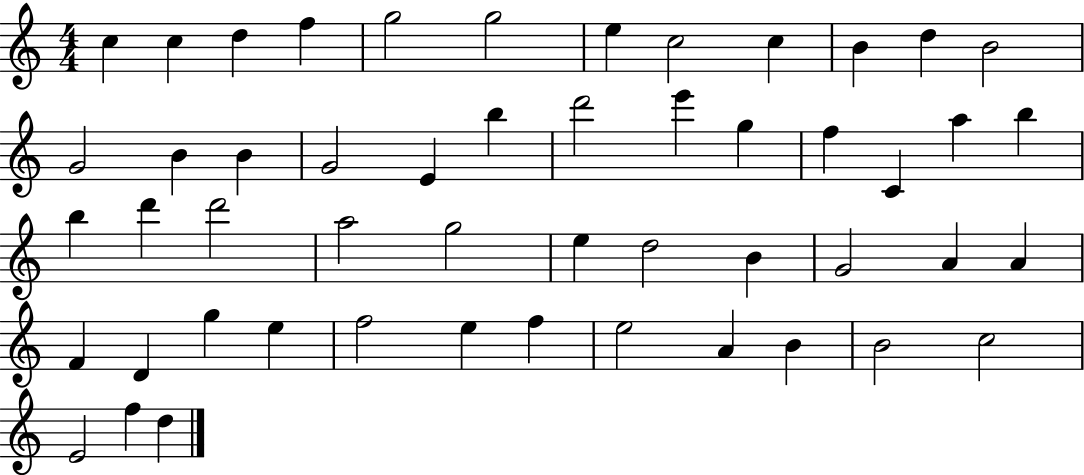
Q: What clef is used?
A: treble